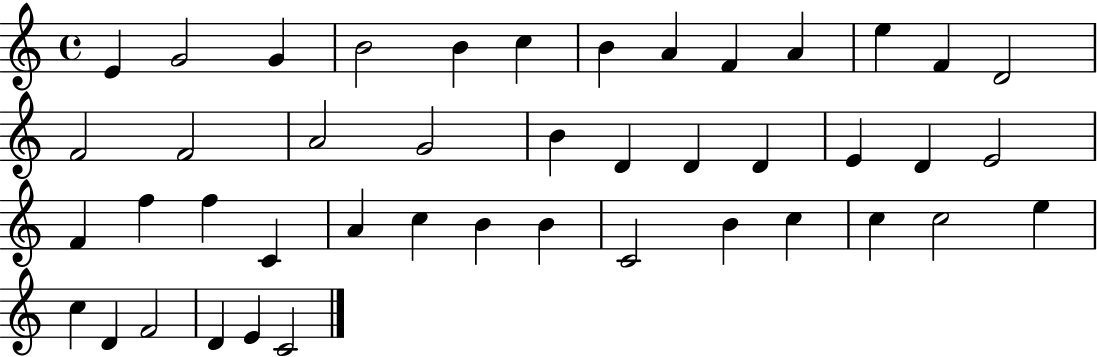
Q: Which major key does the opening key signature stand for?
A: C major